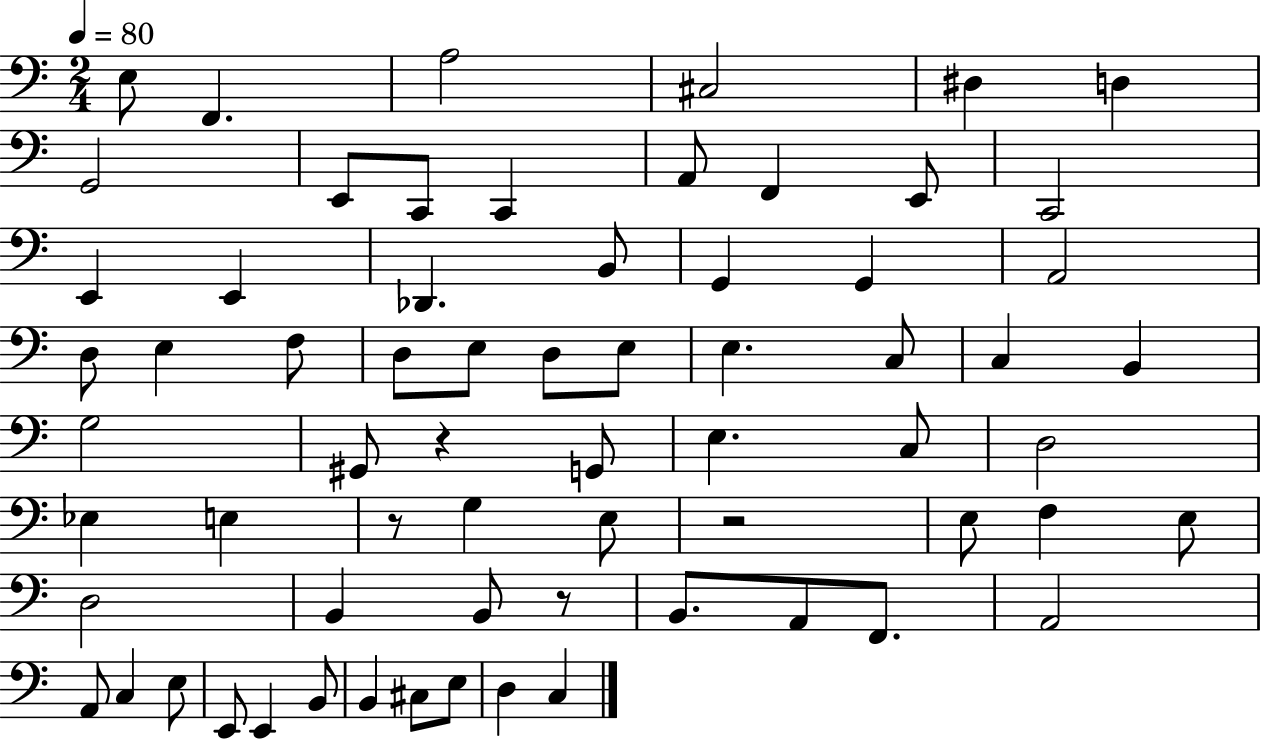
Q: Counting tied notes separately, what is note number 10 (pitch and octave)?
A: C2